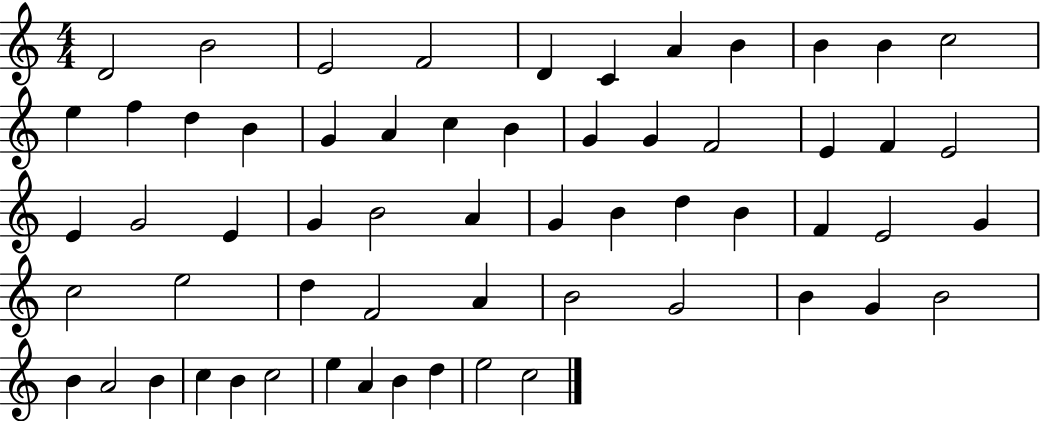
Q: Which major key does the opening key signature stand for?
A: C major